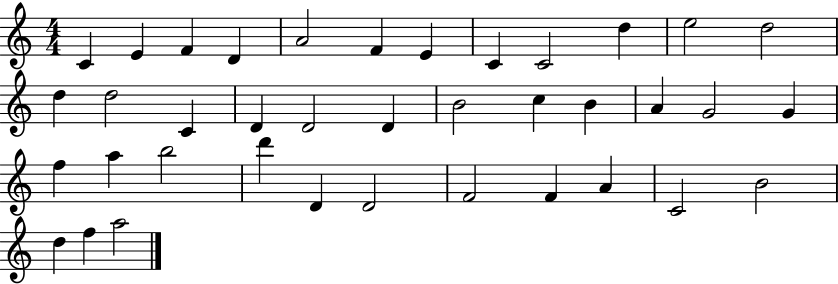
X:1
T:
M:4/4
L:1/8
K:C
C2 E2 F2 D2 | A4 F2 E2 | C2 C4 d2 | e4 d4 |
d2 d4 C2 | D2 D4 D2 | B4 c2 B2 | A2 G4 G2 |
f2 a2 b4 | d'2 D2 D4 | F4 F2 A2 | C4 B4 |
d2 f2 a4 |]